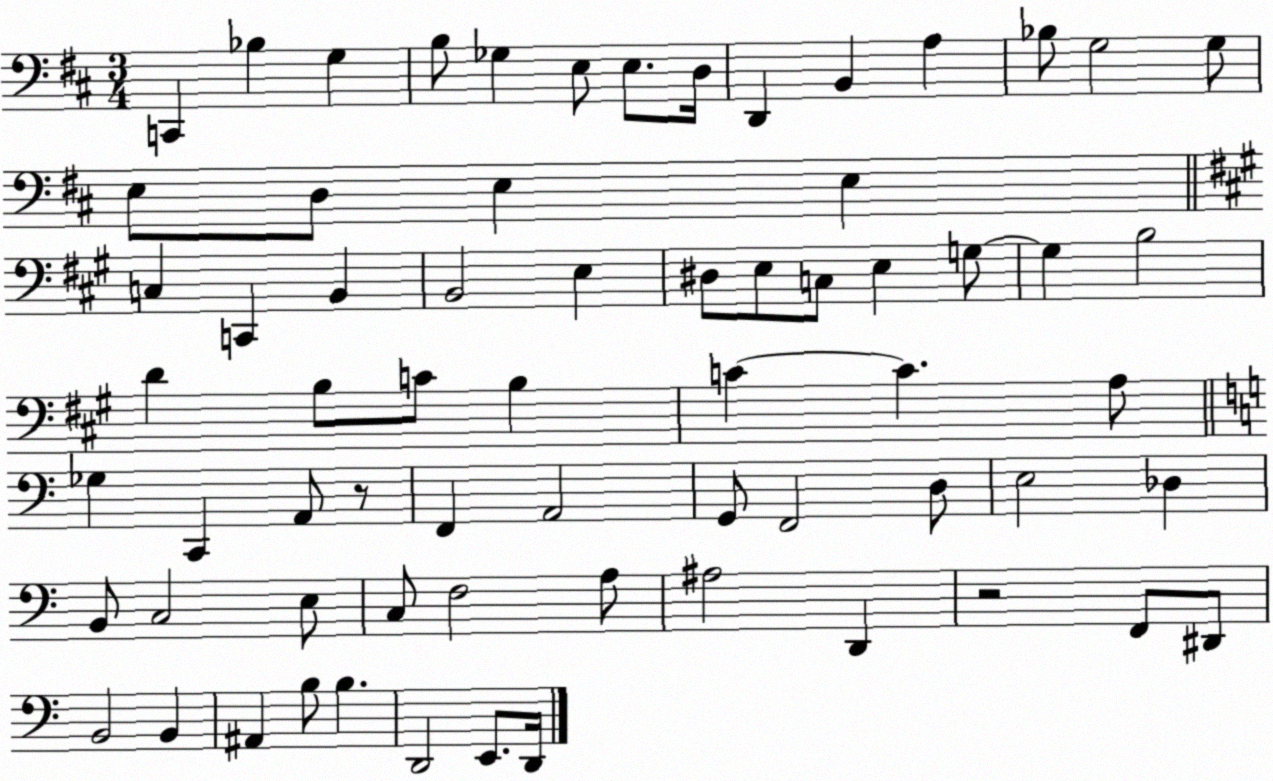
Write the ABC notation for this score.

X:1
T:
M:3/4
L:1/8
K:D clef=bass
=C,,2 _B,2 G,2 | B, _G,2 E, E,3/2 D,/2 | D,,2 B,,2 A,2 | _B, G,4 G, |
E, D, E,2 E,2 ||
K:A clef=bass
=C,2 =C,,2 B,,2 | B,,4 E,2 | ^D, E, =C, E,2 =G,- | =G,2 B,4 |
D2 B, =C B,2 | =C2- =C3 A, ||
K:C clef=bass
_G,2 C,,2 A,, z | F,,2 A,,4 | G,, F,,4 D, | E,4 _D,2 |
B,, C,4 E, | C, F,4 A, | ^A,4 D,,2 | z4 F,, ^D,, |
B,,4 B,,2 | ^A,,2 B, B,3 | D,,4 E,,3/2 D,,/2 |]